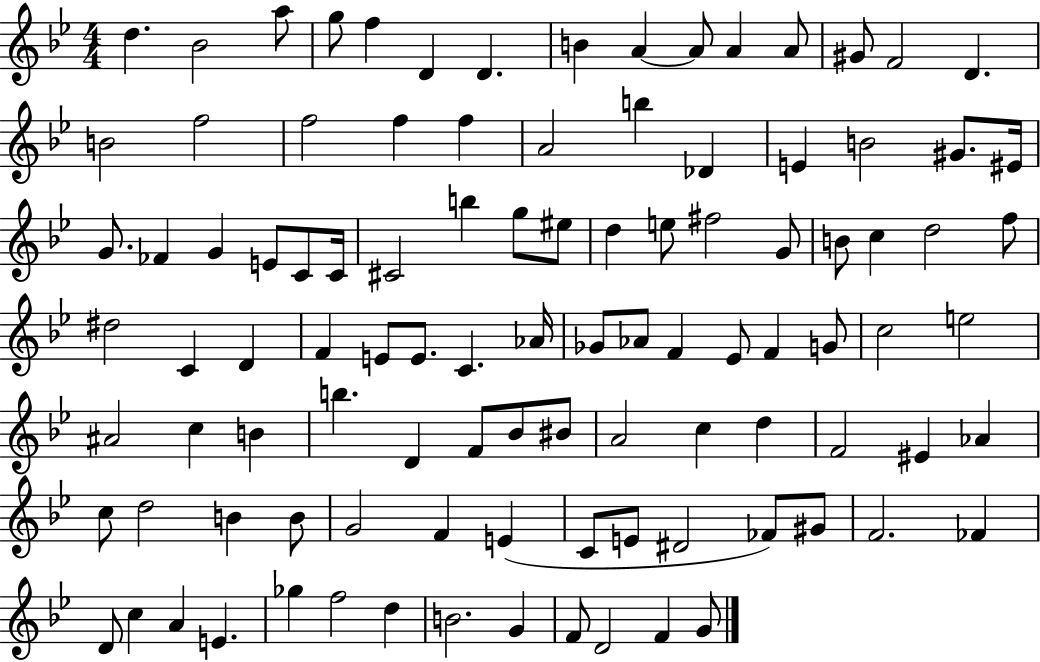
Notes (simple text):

D5/q. Bb4/h A5/e G5/e F5/q D4/q D4/q. B4/q A4/q A4/e A4/q A4/e G#4/e F4/h D4/q. B4/h F5/h F5/h F5/q F5/q A4/h B5/q Db4/q E4/q B4/h G#4/e. E#4/s G4/e. Fb4/q G4/q E4/e C4/e C4/s C#4/h B5/q G5/e E#5/e D5/q E5/e F#5/h G4/e B4/e C5/q D5/h F5/e D#5/h C4/q D4/q F4/q E4/e E4/e. C4/q. Ab4/s Gb4/e Ab4/e F4/q Eb4/e F4/q G4/e C5/h E5/h A#4/h C5/q B4/q B5/q. D4/q F4/e Bb4/e B#4/e A4/h C5/q D5/q F4/h E#4/q Ab4/q C5/e D5/h B4/q B4/e G4/h F4/q E4/q C4/e E4/e D#4/h Fb4/e G#4/e F4/h. Fb4/q D4/e C5/q A4/q E4/q. Gb5/q F5/h D5/q B4/h. G4/q F4/e D4/h F4/q G4/e